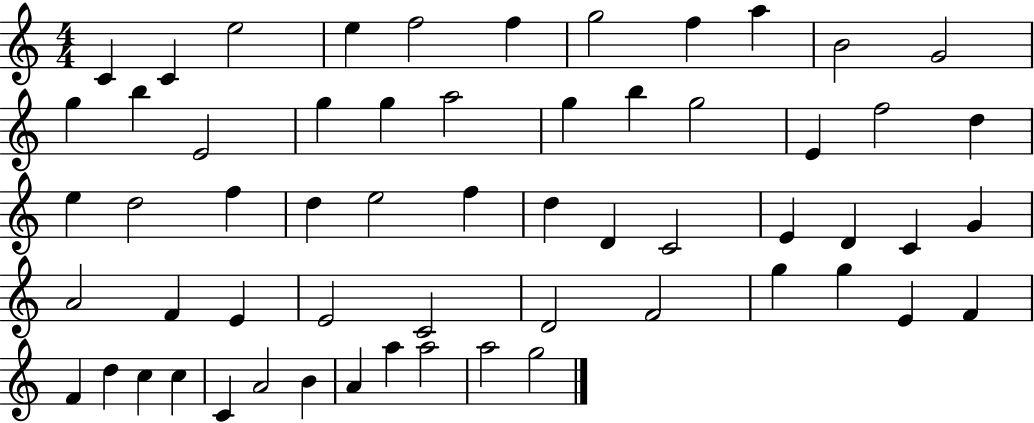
X:1
T:
M:4/4
L:1/8
K:C
C2 C2 e4 | e2 f4 f2 | g4 f2 a2 | B4 G4 |
g2 b2 E4 | g2 g2 a4 | g2 b2 g4 | E2 f4 d2 |
e2 d4 f2 | d2 e4 f2 | d2 D2 C4 | E2 D2 C2 G2 |
A4 F2 E2 | E4 C4 | D4 F4 | g2 g2 E2 F2 |
F2 d2 c2 c2 | C2 A4 B2 | A2 a2 a4 | a4 g4 |]